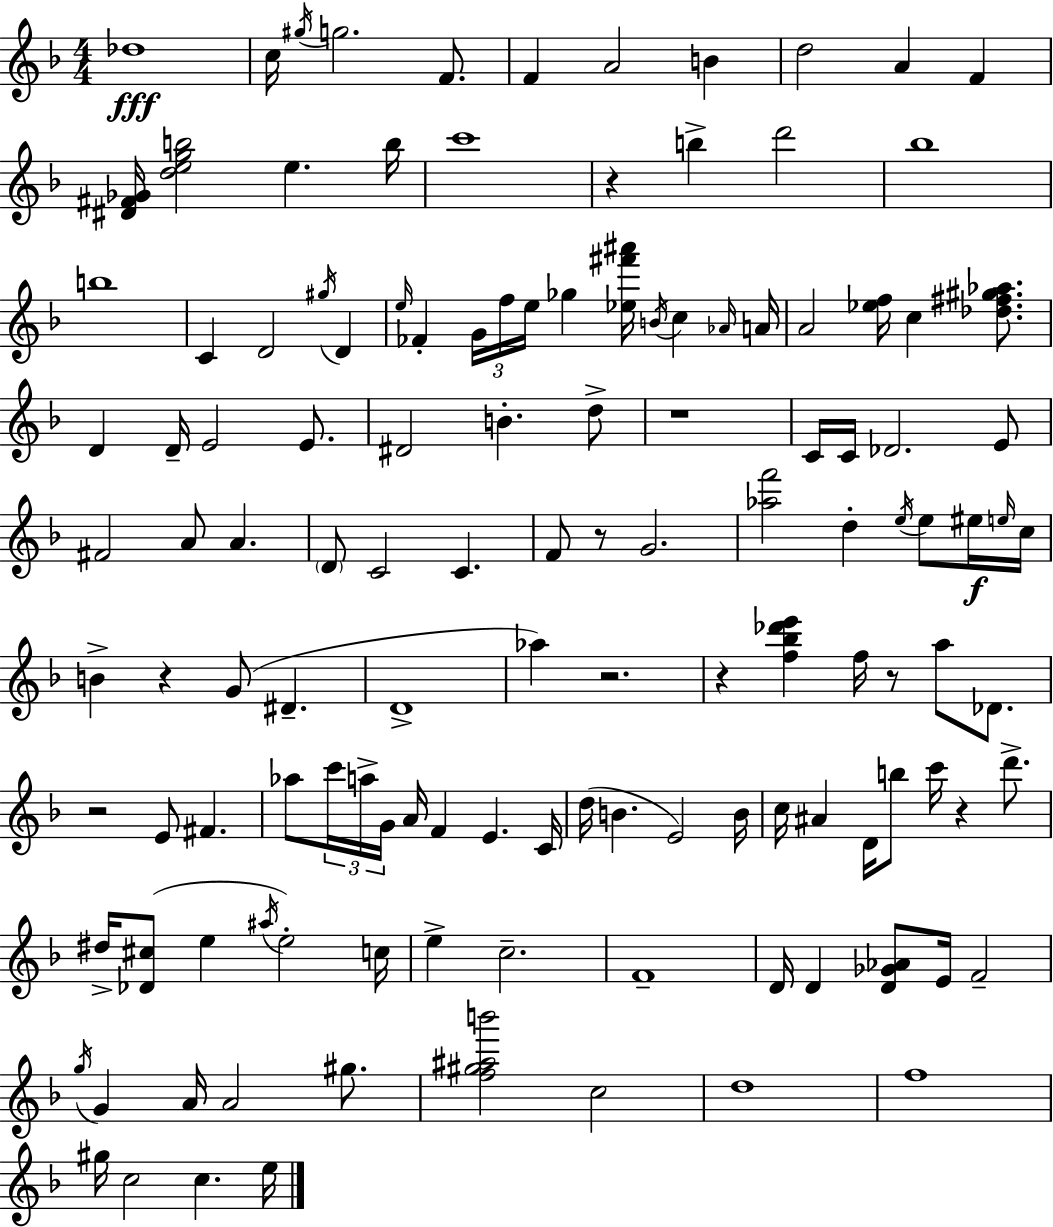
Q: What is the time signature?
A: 4/4